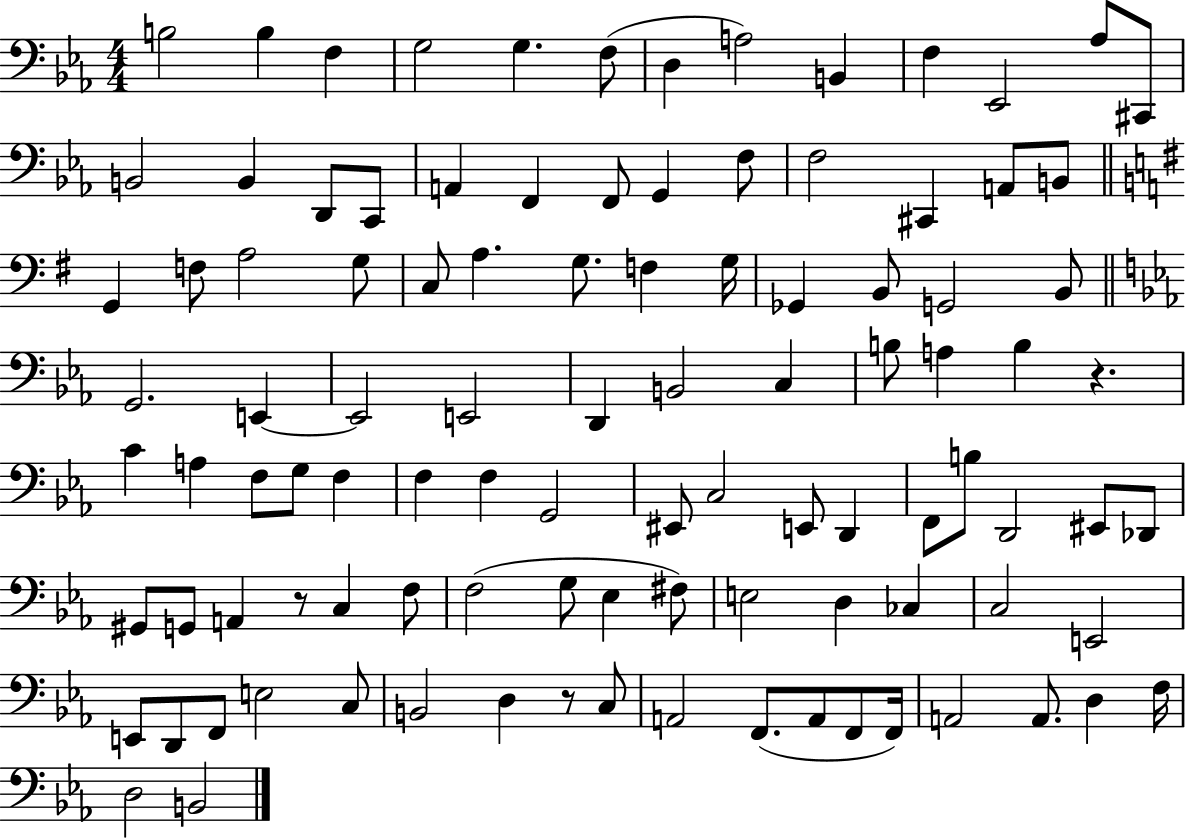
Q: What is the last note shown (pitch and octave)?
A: B2